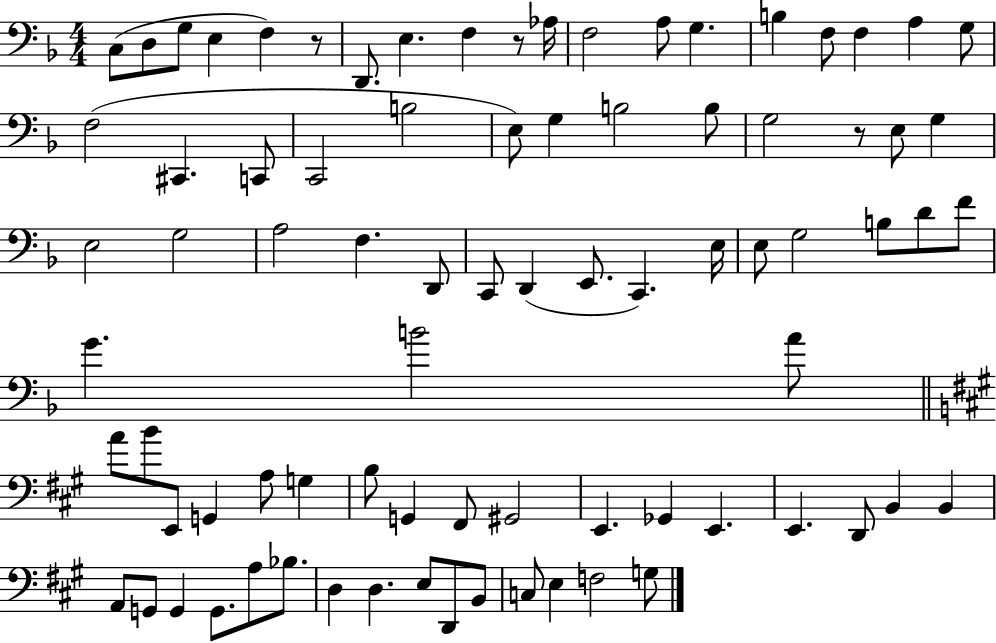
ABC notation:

X:1
T:
M:4/4
L:1/8
K:F clef=bass
(C, D, G, E,2 F,2) z | D,,3/2 E,3 F,2 z _A,/2 | F,4 A, G,3 | =B,2 F, F,2 A,2 G, |
(F,4 ^C,,3 =C,, | C,,4 =B,4 | E,) G,2 =B,4 =B, | G,4 z E, G,2 |
E,4 G,4 | A,4 F,3 D,, | C,, (D,,2 E,,3/2 C,,3) E,/2 | E, G,4 =B, D F |
G3 =B4 A ||
K:A clef=bass
A B E,, =G,,2 A, =G,2 | B, =G,,2 F,, ^G,,4 | E,,3 _G,,2 E,,3 | E,,3 D,, B,,2 B,,2 |
A,, =G,, =G,,2 =G,,3/2 A, _B,3/2 | D,2 D,3 E, D,, B,, | =C, E,2 =F,4 =G, |]